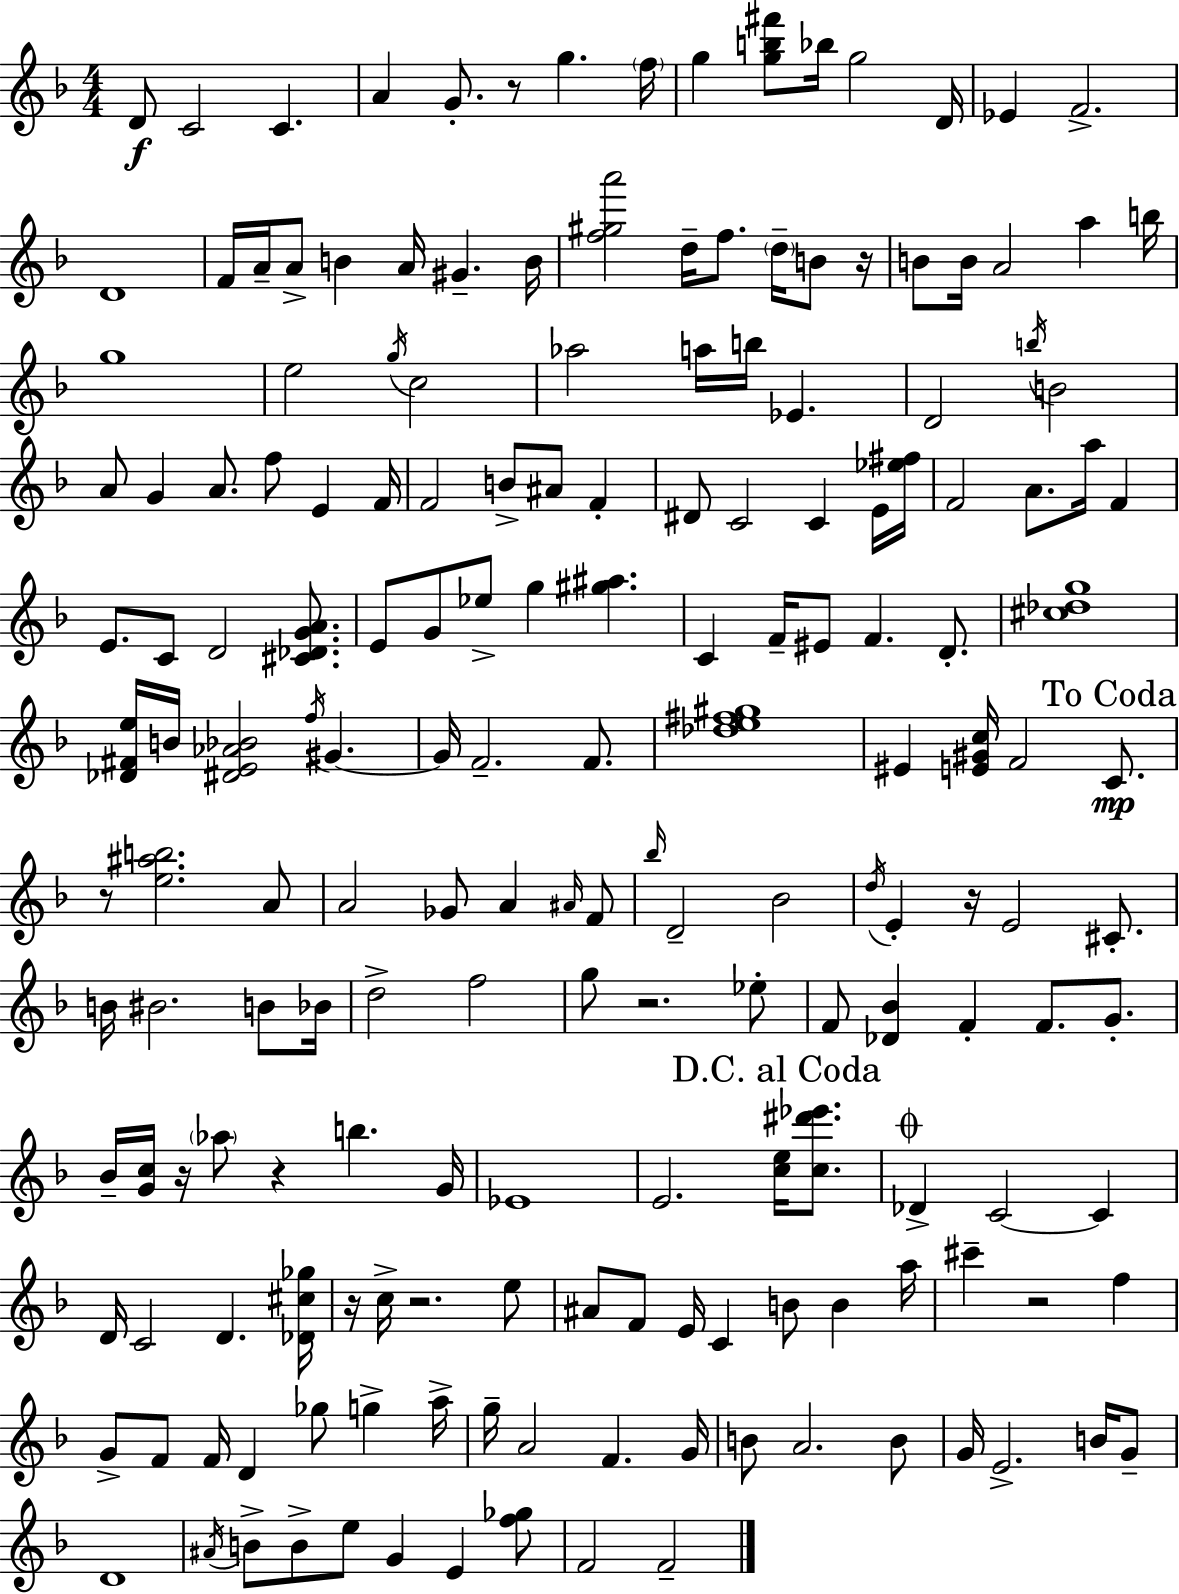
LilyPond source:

{
  \clef treble
  \numericTimeSignature
  \time 4/4
  \key f \major
  d'8\f c'2 c'4. | a'4 g'8.-. r8 g''4. \parenthesize f''16 | g''4 <g'' b'' fis'''>8 bes''16 g''2 d'16 | ees'4 f'2.-> | \break d'1 | f'16 a'16-- a'8-> b'4 a'16 gis'4.-- b'16 | <f'' gis'' a'''>2 d''16-- f''8. \parenthesize d''16-- b'8 r16 | b'8 b'16 a'2 a''4 b''16 | \break g''1 | e''2 \acciaccatura { g''16 } c''2 | aes''2 a''16 b''16 ees'4. | d'2 \acciaccatura { b''16 } b'2 | \break a'8 g'4 a'8. f''8 e'4 f'16 | f'2 b'8-> ais'8 f'4-. | dis'8 c'2 c'4 e'16 <ees'' fis''>16 | f'2 a'8. a''16 f'4 | \break e'8. c'8 d'2 <cis' des' g' a'>8. | e'8 g'8 ees''8-> g''4 <gis'' ais''>4. | c'4 f'16-- eis'8 f'4. d'8.-. | <cis'' des'' g''>1 | \break <des' fis' e''>16 b'16 <dis' e' aes' bes'>2 \acciaccatura { f''16 } gis'4.~ | gis'16 f'2.-- f'8. | <des'' e'' fis'' gis''>1 | eis'4 <e' gis' c''>16 f'2 c'8.\mp | \break \once \override Score.RehearsalMark.break-visibility = #begin-of-line-invisible \once \override Score.RehearsalMark.self-alignment-X = #RIGHT \mark "To Coda" r8 <e'' ais'' b''>2. a'8 | a'2 ges'8 a'4 \grace { ais'16 } f'8 | \grace { bes''16 } d'2-- bes'2 | \acciaccatura { d''16 } e'4-. r16 e'2 cis'8.-. | \break b'16 bis'2. b'8 bes'16 | d''2-> f''2 | g''8 r2. ees''8-. | f'8 <des' bes'>4 f'4-. f'8. g'8.-. | \break bes'16-- <g' c''>16 r16 \parenthesize aes''8 r4 b''4. g'16 | ees'1 | e'2. <c'' e''>16 <c'' dis''' ees'''>8. | \once \override Score.RehearsalMark.break-visibility = #begin-of-line-invisible \once \override Score.RehearsalMark.self-alignment-X = #RIGHT \mark "D.C. al Coda" <>^\markup { \musicglyph "scripts.coda" } des'4-> c'2~ c'4 | \break d'16 c'2 d'4. <des' cis'' ges''>16 | r16 c''16-> r2. e''8 | ais'8 f'8 e'16 c'4 b'8 b'4 a''16 | cis'''4-- r2 f''4 | \break g'8-> f'8 f'16 d'4 ges''8 g''4-> a''16-> | g''16-- a'2 f'4. g'16 | b'8 a'2. b'8 | g'16 e'2.-> b'16 g'8-- | \break d'1 | \acciaccatura { ais'16 } b'8-> b'8-> e''8 g'4 e'4 <f'' ges''>8 | f'2 f'2-- | \bar "|."
}